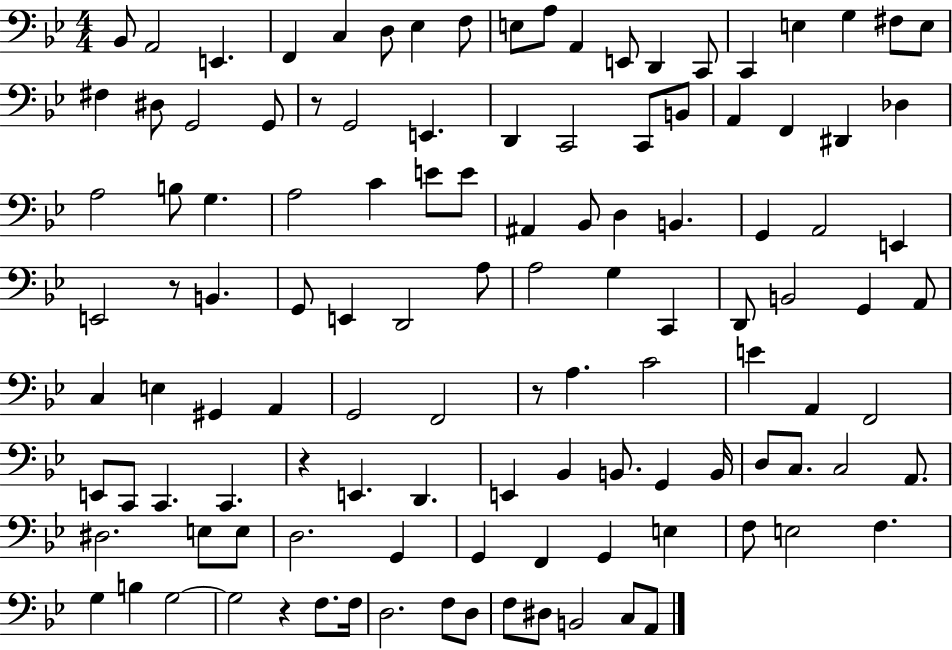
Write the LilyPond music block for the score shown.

{
  \clef bass
  \numericTimeSignature
  \time 4/4
  \key bes \major
  bes,8 a,2 e,4. | f,4 c4 d8 ees4 f8 | e8 a8 a,4 e,8 d,4 c,8 | c,4 e4 g4 fis8 e8 | \break fis4 dis8 g,2 g,8 | r8 g,2 e,4. | d,4 c,2 c,8 b,8 | a,4 f,4 dis,4 des4 | \break a2 b8 g4. | a2 c'4 e'8 e'8 | ais,4 bes,8 d4 b,4. | g,4 a,2 e,4 | \break e,2 r8 b,4. | g,8 e,4 d,2 a8 | a2 g4 c,4 | d,8 b,2 g,4 a,8 | \break c4 e4 gis,4 a,4 | g,2 f,2 | r8 a4. c'2 | e'4 a,4 f,2 | \break e,8 c,8 c,4. c,4. | r4 e,4. d,4. | e,4 bes,4 b,8. g,4 b,16 | d8 c8. c2 a,8. | \break dis2. e8 e8 | d2. g,4 | g,4 f,4 g,4 e4 | f8 e2 f4. | \break g4 b4 g2~ | g2 r4 f8. f16 | d2. f8 d8 | f8 dis8 b,2 c8 a,8 | \break \bar "|."
}